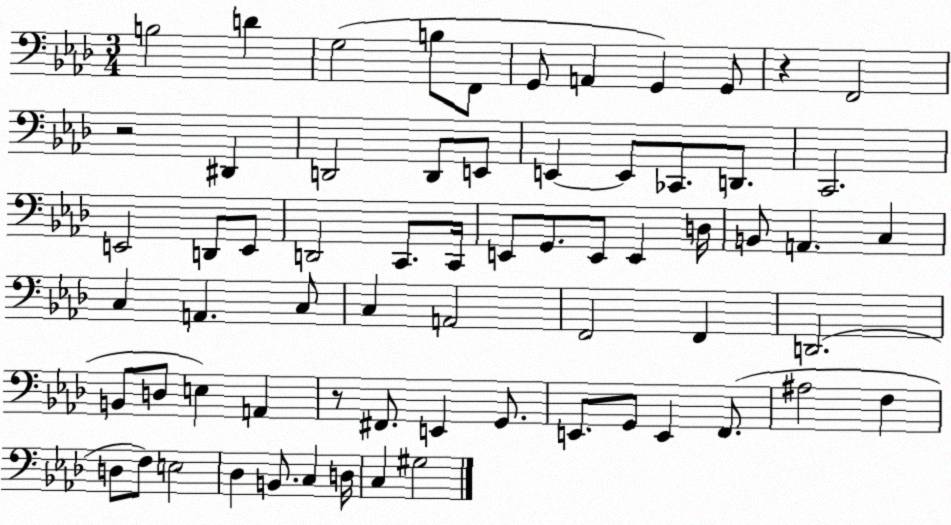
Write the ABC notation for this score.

X:1
T:
M:3/4
L:1/8
K:Ab clef=bass
=B,4 =D2 | (G,4 =B, F,, | G,, =A,,2 G,,2) G,, | z2 F,,4 |
z4 ^D,,2 | =D,,4 =D,, =E,, | =E,,2- =E,, _C,,3/2 =D,,3/2 | C,,6 |
=E,,4 =D,, =E,, | =D,,4 C,,3/2 C,,/2 | =E,, G,,3/2 =E,, =E,,2 =D,/2 | =B,, =A,,3 C,2 |
C,2 =A,,3 C, | C,2 =A,,4 | F,,4 F,,2 | (=D,,6 |
=B,, =D, =E,2) =A,,2 | z ^F,,3/2 =E,,2 G,,3/2 | =E,,3/2 G,, =E,,2 (F,,3/2 | ^A,4 F,2 |
=D, F,) =E,4 | D,2 =B,,3/2 C,2 =D,/2 | C,2 ^G,4 |]